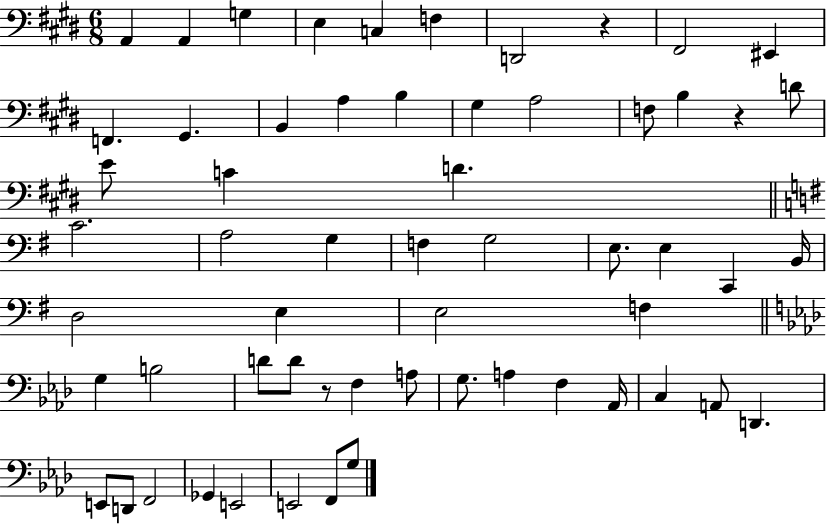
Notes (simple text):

A2/q A2/q G3/q E3/q C3/q F3/q D2/h R/q F#2/h E#2/q F2/q. G#2/q. B2/q A3/q B3/q G#3/q A3/h F3/e B3/q R/q D4/e E4/e C4/q D4/q. C4/h. A3/h G3/q F3/q G3/h E3/e. E3/q C2/q B2/s D3/h E3/q E3/h F3/q G3/q B3/h D4/e D4/e R/e F3/q A3/e G3/e. A3/q F3/q Ab2/s C3/q A2/e D2/q. E2/e D2/e F2/h Gb2/q E2/h E2/h F2/e G3/e